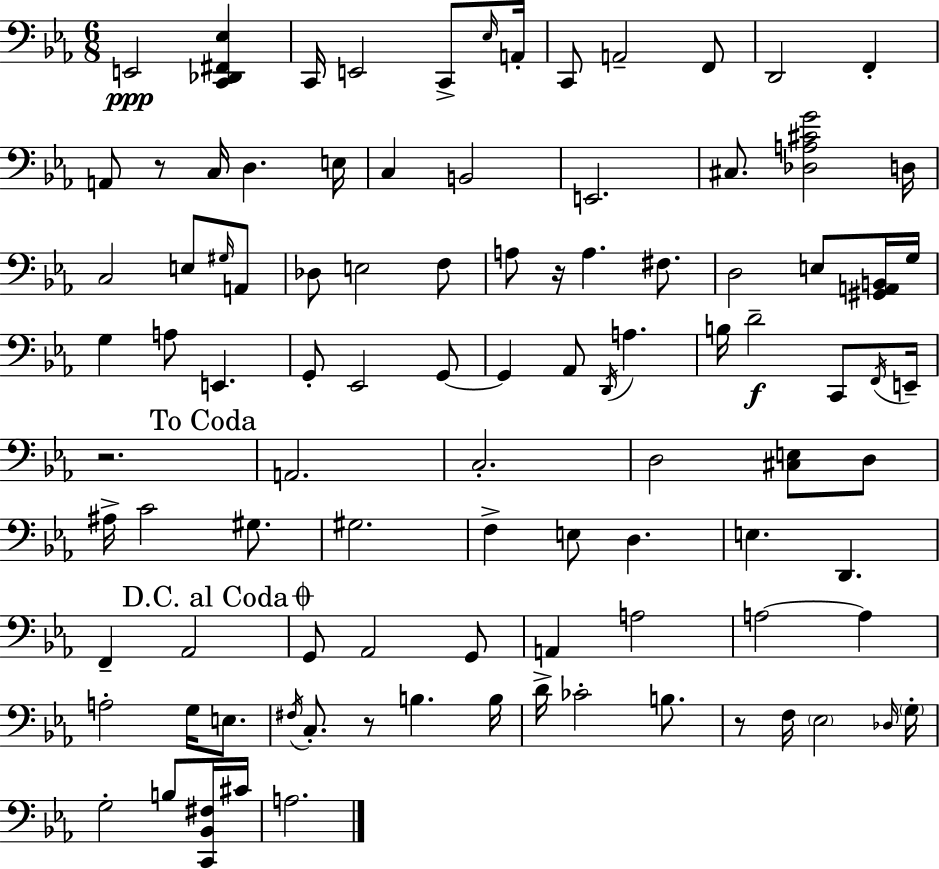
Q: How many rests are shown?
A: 5